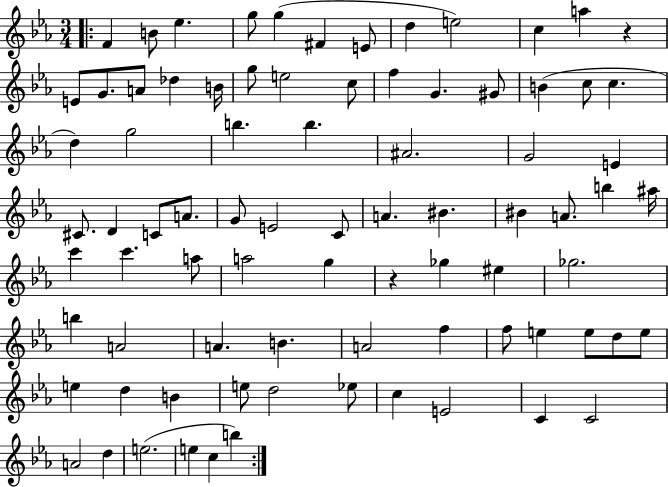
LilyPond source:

{
  \clef treble
  \numericTimeSignature
  \time 3/4
  \key ees \major
  \repeat volta 2 { \bar ".|:" f'4 b'8 ees''4. | g''8 g''4( fis'4 e'8 | d''4 e''2) | c''4 a''4 r4 | \break e'8 g'8. a'8 des''4 b'16 | g''8 e''2 c''8 | f''4 g'4. gis'8 | b'4( c''8 c''4. | \break d''4) g''2 | b''4. b''4. | ais'2. | g'2 e'4 | \break cis'8. d'4 c'8 a'8. | g'8 e'2 c'8 | a'4. bis'4. | bis'4 a'8. b''4 ais''16 | \break c'''4 c'''4. a''8 | a''2 g''4 | r4 ges''4 eis''4 | ges''2. | \break b''4 a'2 | a'4. b'4. | a'2 f''4 | f''8 e''4 e''8 d''8 e''8 | \break e''4 d''4 b'4 | e''8 d''2 ees''8 | c''4 e'2 | c'4 c'2 | \break a'2 d''4 | e''2.( | e''4 c''4 b''4) | }
}